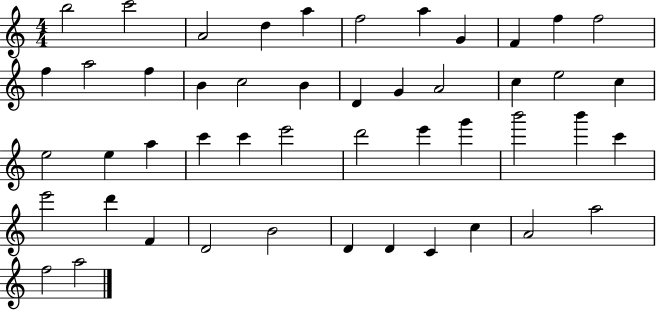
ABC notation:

X:1
T:
M:4/4
L:1/8
K:C
b4 c'4 | A4 d2 a2 | f4 a2 G2 | F2 f2 f4 |
f2 a4 f2 | B2 c4 B2 | D2 G2 A4 | c2 e4 c2 |
e4 e2 a2 | c'2 c'2 e'4 | d'4 e'2 g'2 | b'4 b'2 c'2 |
e'4 d'2 F2 | D4 B4 | D2 D2 C2 c2 | A4 a4 |
f4 a4 |]